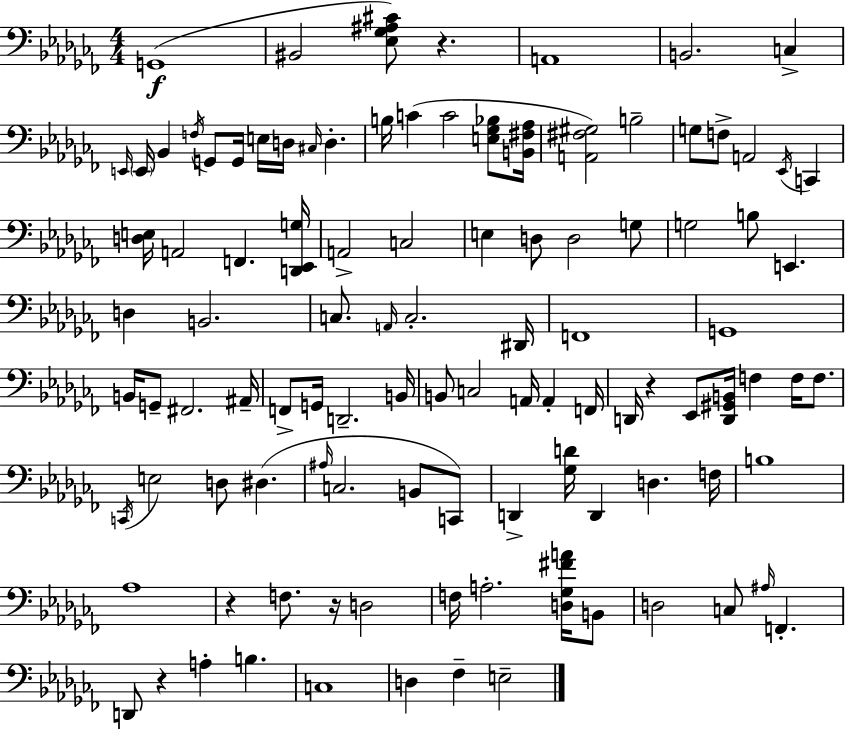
X:1
T:
M:4/4
L:1/8
K:Abm clef=bass
(!f!=G,,8 | ^B,,4 [E,G,^A,^C]) z3 | =A,,8 | =B,,6 !accent!=C,2 |
{=E,,/2} =E,,/2 B,,2 {/=F,/2} =G,, =G,,/2 =E,/2 =D,/2 {^C,/2} .=D,3 | =B,/2 (=C2 =C4 [=E,G,_B,] [=B,,^F,A,]/2 | [=A,,^F,^G,]4) !tenuto!=B,4 | =G, !accent!=F, =A,,4 {/E,,/2} =C,,2 |
[=D,=E,]/2 =A,,4 =F,,3 [=D,,_E,,=G,]/2 | !accent!=A,,4 =C,4 | =E,2 =D, =D,4 =G, | =G,4 =B, =E,,3 |
=D,2 =B,,6 | =C,3/2 {=A,,/2} .=C,6 ^D,,/2 | =F,,8 | =G,,8 |
=B,,/2 !tenuto!=G,, ^F,,6 !tenuto!^A,,/2 | !accent!=F,, =G,,/2 !tenuto!=D,,6 =B,,/2 | =B,, =C,4 =A,,/2 .=A,,2 =F,,/2 | =D,,/2 z2 E,, [=D,,^G,,=B,,]/2 =F,2 =F,/2 =F,3/2 |
{/=C,,/2} =E,4 =D, (^D,3 | {^A,/2} =C,6 =B,, =C,,) | !accent!=D,,2 [G,=D]/2 =D,,2 =D,3 =F,/2 | =B,8 |
A,8 | z2 =F,3/2 z/2 =D,4 | =F,/2 .=A,6 [=D,G,^F=A]/2 =B,, | =D,4 =C, {^A,/2} .=F,,3 |
=D,, z2 .=A,2 =B,3 | =C,8 | =D,2 !tenuto!F,2 !tenuto!=E,4 |]